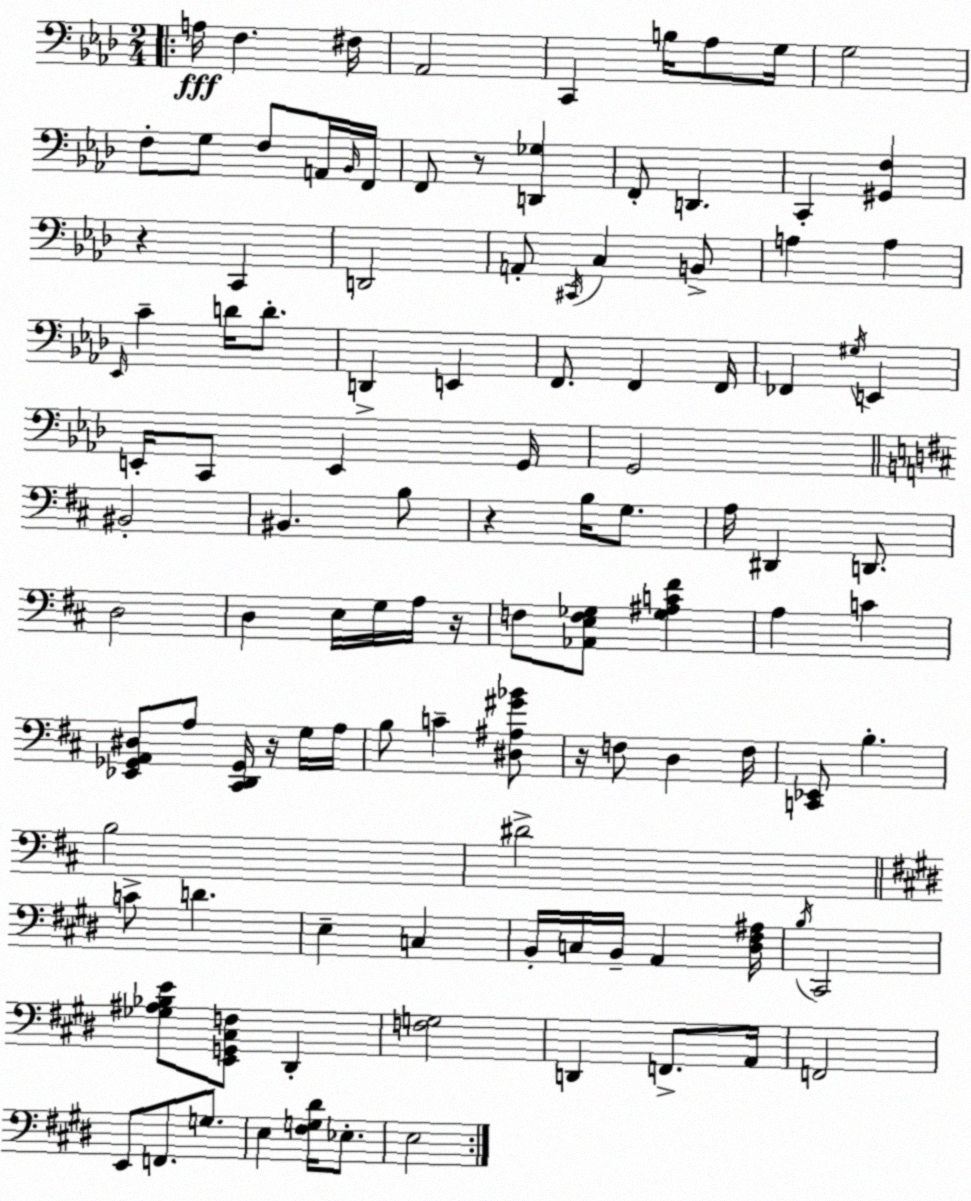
X:1
T:
M:2/4
L:1/8
K:Fm clef=bass
|: !fff!=A,/2 F,3 ^F,/2 | A,,4 | C,,2 =B,/2 A, G,/2 | G,4 |
.F, G, F, =A,,/2 {B,,/2} F,,/2 | F,, z [=D,,_G,]2 | .F,, =D,,3 | .C,,2 [^G,,F,]2 |
z2 C,,2 | =D,,4 | .=A,, {/^C,,/2} =C,2 !accent!=B,, | =A,2 =A,2 |
{E,,/2} !tenuto!C2 =D/2 .=D3/2 | !accent!=D,,2 =E,,2 | F,,3/2 F,,2 F,,/2 | _F,,2 {/^G,/2} =E,,2 |
.=E,,/2 C,, =E,,2 G,,/2 | G,,4 ||
K:Bm clef=bass
.^B,,4 | ^B,,3 =B, | z2 B,/2 G,3/2 | A,/2 ^D,,2 =D,,3/2 |
D,4 | D,2 E,/2 G,/2 A,/2 z/2 | =F, [_A,,E,=F,_G,] [_G,^A,=C^F]2 | A,2 =C2 |
[_E,,_G,,A,,^D,] A, [C,,=D,,_G,,]/2 z/2 =G,/2 A,/2 | B, !tenuto!=C2 [^D,^A,^G_B] | z/2 =F, D,2 =F,/2 | [=C,,_E,,] .B,3 |
B,4 | !accent!^D4 ||
K:E clef=bass
!accent!=C =D3 | !tenuto!E,2 =C,2 | .B,,/2 =C,/2 !tenuto!B,,/2 A,,2 [D,F,^A,]/2 | {/B,/2} C,,4 |
[_G,^A,_B,E] [E,,=G,,C,=F,] .D,,2 | [=F,=G,]4 | =D,,2 !accent!=F,,3/2 A,,/2 | =F,,4 |
E,, =F,,3/2 =G,3/2 | E,2 [F,=G,D]/2 ._E,3/2 | E,4 :|